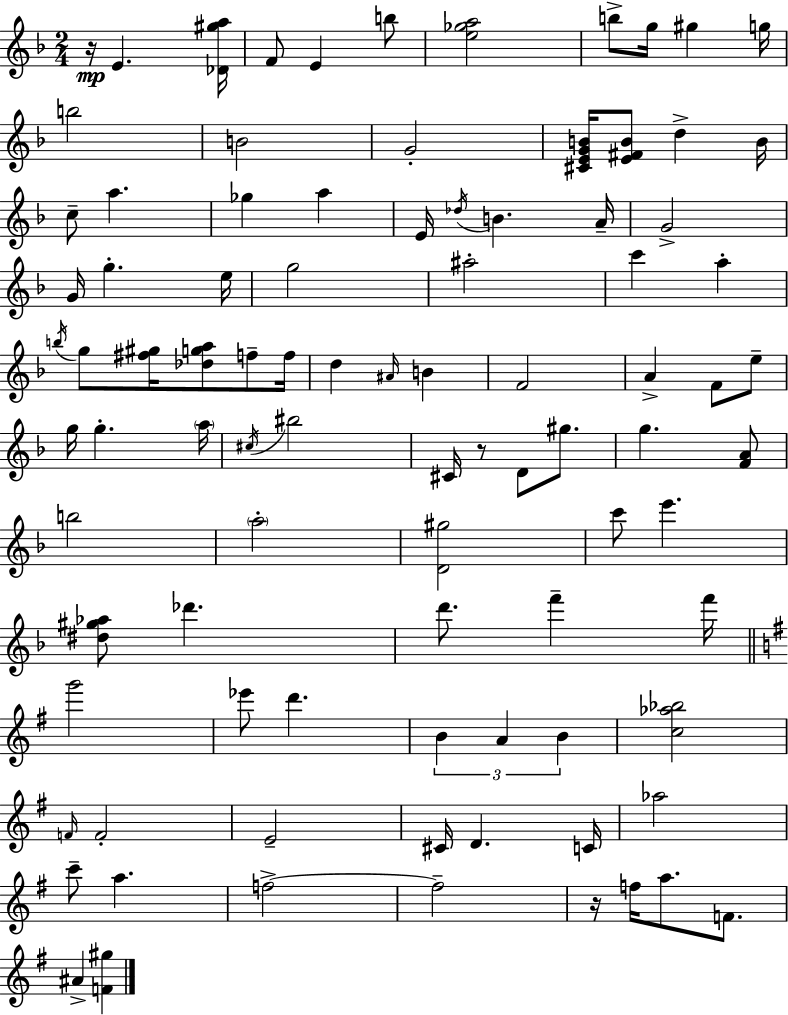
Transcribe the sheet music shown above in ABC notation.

X:1
T:
M:2/4
L:1/8
K:Dm
!mp!z/2 E3 [_D^ga]/2 | F E2 =b | [e_ga]4 | !accent!=b g/2 ^g2 =g/2 |
=b4 | =B4 | .G4 | [^CEG=B]/2 [E^F=B] !accent!d2 =B/2 |
!tenuto!c a3 | _g2 a2 | E/2 {/_d/2} =B3 !tenuto!A/2 | !accent!G4 |
G/2 .g3 e/2 | g4 | .^a4 | c'2 .a2 |
{/=b/2} g [^f^g]/2 [_d=ga] !tenuto!=f =f/2 | d2 {^A/2} =B2 | F4 | !accent!A2 F !tenuto!e |
g/2 .g3 a/2 | {/^c/2} ^b4 | ^C/2 z D ^g3/2 | g3 [FA] |
=b4 | .a4 | [D^g]4 | c' e'3 |
[^d^g_a] _d'3 | d'3/2 !tenuto!f'2 f'/2 ||
K:G
g'4 | _e' d'3 | (3B2 A2 B2 | [c_a_b]4 |
{=F/2} .=F4 | !tenuto!E4 | ^C/2 D3 =C/2 | _a4 |
!tenuto!c' a3 | !accent!=f4- | !tenuto!=f4 | z/2 =f/2 a3/2 =F3/2 |
!accent!^A2 [=F^g]2 |]